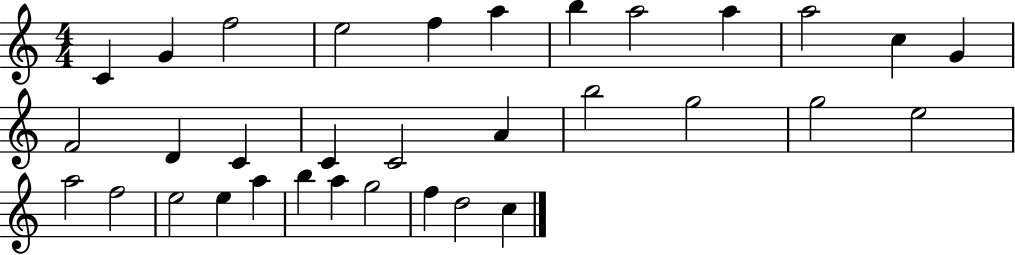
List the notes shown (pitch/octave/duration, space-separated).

C4/q G4/q F5/h E5/h F5/q A5/q B5/q A5/h A5/q A5/h C5/q G4/q F4/h D4/q C4/q C4/q C4/h A4/q B5/h G5/h G5/h E5/h A5/h F5/h E5/h E5/q A5/q B5/q A5/q G5/h F5/q D5/h C5/q